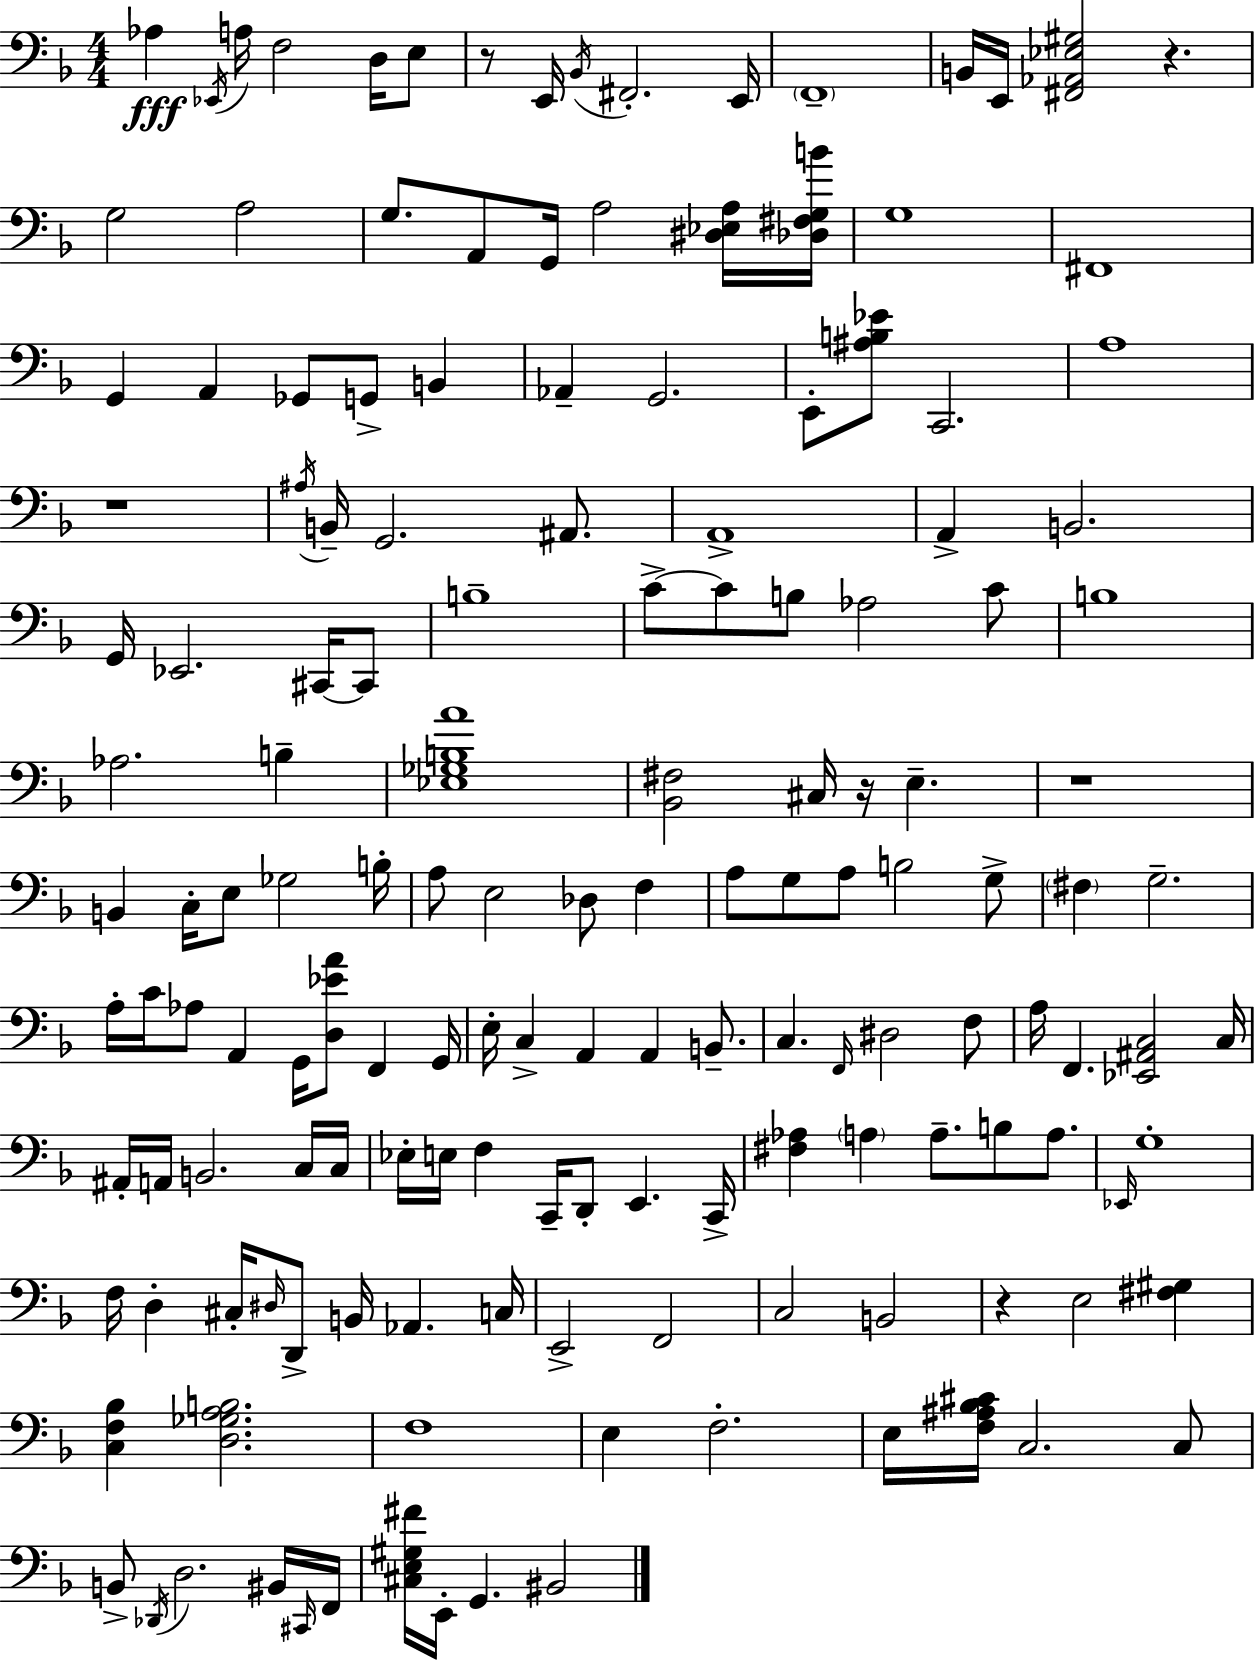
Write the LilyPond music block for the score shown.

{
  \clef bass
  \numericTimeSignature
  \time 4/4
  \key d \minor
  aes4\fff \acciaccatura { ees,16 } a16 f2 d16 e8 | r8 e,16 \acciaccatura { bes,16 } fis,2.-. e,16 | \parenthesize f,1-- | b,16 e,16 <fis, aes, ees gis>2 r4. | \break g2 a2 | g8. a,8 g,16 a2 <dis ees a>16 <des fis g b'>16 | g1 | fis,1 | \break g,4 a,4 ges,8 g,8-> b,4 | aes,4-- g,2. | e,8-. <ais b ees'>8 c,2. | a1 | \break r1 | \acciaccatura { ais16 } b,16-- g,2. ais,8. | a,1-> | a,4-> b,2. | \break g,16 ees,2. cis,16~ cis,8 | b1-- | c'8->~ c'8 b8 aes2 c'8 | b1 | \break aes2. b4-- | <ees ges b a'>1 | <bes, fis>2 cis16 r16 e4.-- | r1 | \break b,4 c16-. e8 ges2 b16-. | a8 e2 des8 f4 | a8 g8 a8 b2 g8-> | \parenthesize fis4 g2.-- | \break a16-. c'16 aes8 a,4 g,16 <d ees' a'>8 f,4 g,16 | e16-. c4-> a,4 a,4 b,8.-- | c4. \grace { f,16 } dis2 f8 | a16 f,4. <ees, ais, c>2 c16 | \break ais,16-. a,16 b,2. c16 c16 | ees16-. e16 f4 c,16-- d,8-. e,4. c,16-> | <fis aes>4 \parenthesize a4 a8.-- b8 a8. | \grace { ees,16 } g1-. | \break f16 d4-. cis16-. \grace { dis16 } d,8-> b,16 aes,4. c16 | e,2-> f,2 | c2 b,2 | r4 e2 <fis gis>4 | \break <c f bes>4 <d ges a b>2. | f1 | e4 f2.-. | e16 <f ais bes cis'>16 c2. c8 | \break b,8-> \acciaccatura { des,16 } d2. bis,16 \grace { cis,16 } f,16 | <cis e gis fis'>16 e,16-. g,4. bis,2 | \bar "|."
}